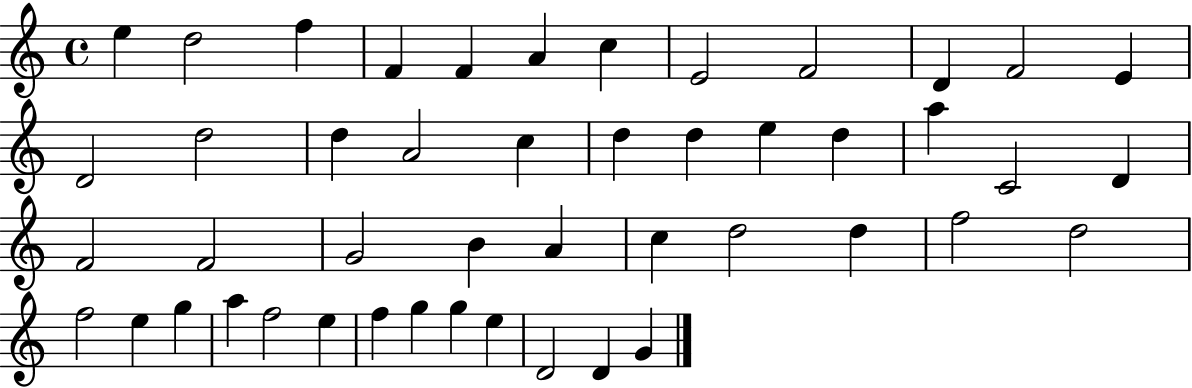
{
  \clef treble
  \time 4/4
  \defaultTimeSignature
  \key c \major
  e''4 d''2 f''4 | f'4 f'4 a'4 c''4 | e'2 f'2 | d'4 f'2 e'4 | \break d'2 d''2 | d''4 a'2 c''4 | d''4 d''4 e''4 d''4 | a''4 c'2 d'4 | \break f'2 f'2 | g'2 b'4 a'4 | c''4 d''2 d''4 | f''2 d''2 | \break f''2 e''4 g''4 | a''4 f''2 e''4 | f''4 g''4 g''4 e''4 | d'2 d'4 g'4 | \break \bar "|."
}